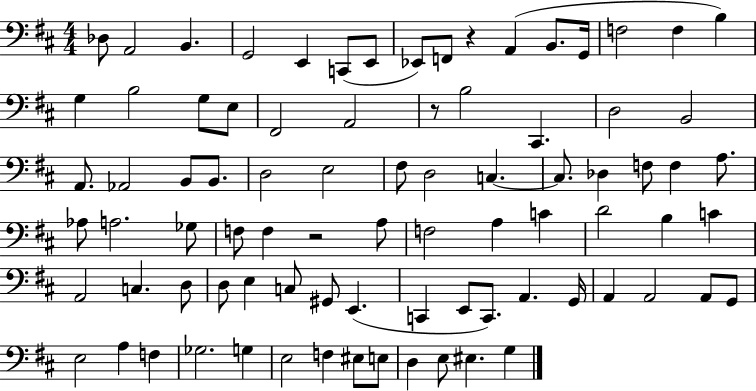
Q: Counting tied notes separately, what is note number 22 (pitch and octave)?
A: B3